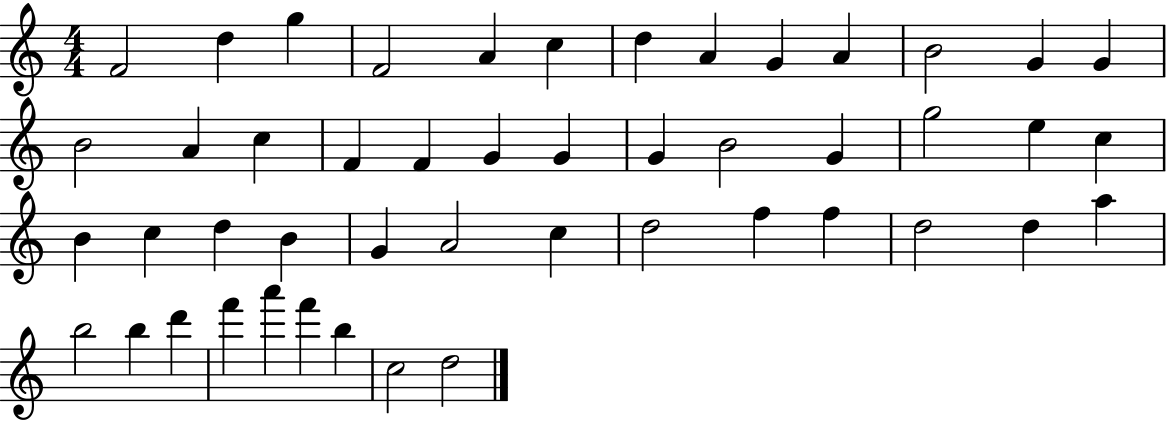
{
  \clef treble
  \numericTimeSignature
  \time 4/4
  \key c \major
  f'2 d''4 g''4 | f'2 a'4 c''4 | d''4 a'4 g'4 a'4 | b'2 g'4 g'4 | \break b'2 a'4 c''4 | f'4 f'4 g'4 g'4 | g'4 b'2 g'4 | g''2 e''4 c''4 | \break b'4 c''4 d''4 b'4 | g'4 a'2 c''4 | d''2 f''4 f''4 | d''2 d''4 a''4 | \break b''2 b''4 d'''4 | f'''4 a'''4 f'''4 b''4 | c''2 d''2 | \bar "|."
}